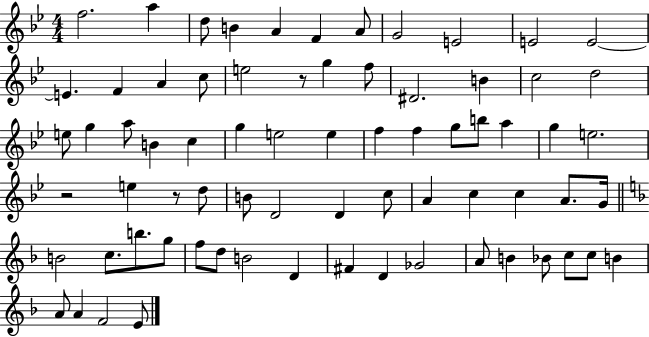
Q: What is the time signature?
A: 4/4